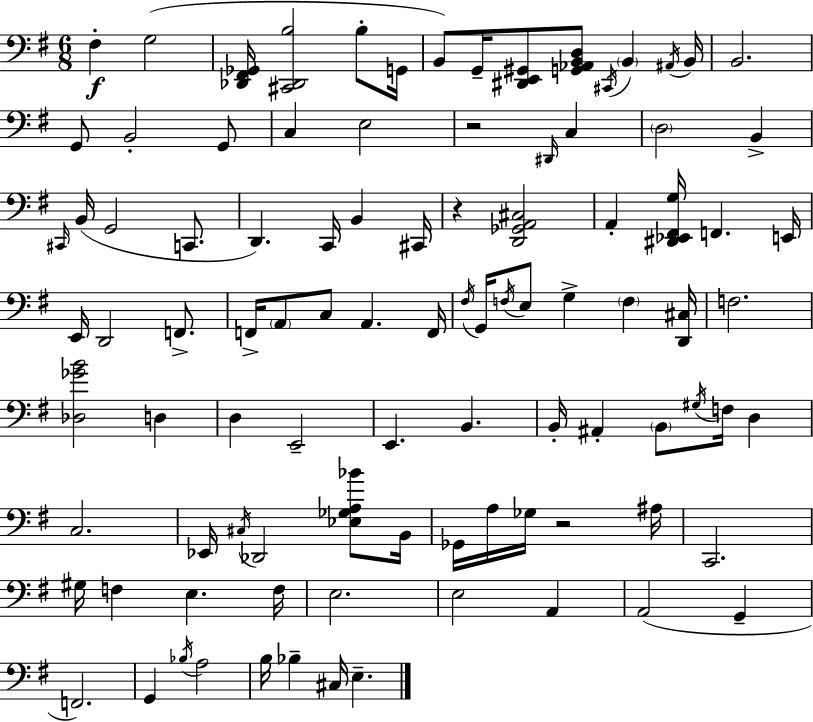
{
  \clef bass
  \numericTimeSignature
  \time 6/8
  \key e \minor
  fis4-.\f g2( | <des, fis, ges,>16 <cis, des, b>2 b8-. g,16 | b,8) g,16-- <dis, e, gis,>8 <g, aes, b, d>8 \acciaccatura { cis,16 } \parenthesize b,4 \acciaccatura { ais,16 } b,16 | b,2. | \break g,8 b,2-. g,8 | c4 e2 | r2 \grace { dis,16 } c4 | \parenthesize d2 b,4-> | \break \grace { cis,16 } b,16( g,2 c,8. | d,4.) c,16 b,4 cis,16 | r4 <d, ges, a, cis>2 | a,4-. <dis, ees, fis, g>16 f,4. e,16 | \break e,16 d,2 f,8.-> | f,16-> \parenthesize a,8 c8 a,4. f,16 | \acciaccatura { fis16 } g,16 \acciaccatura { f16 } e8 g4-> \parenthesize f4 <d, cis>16 | f2. | \break <des ges' b'>2 d4 | d4 e,2-- | e,4. b,4. | b,16-. ais,4-. \parenthesize b,8 \acciaccatura { gis16 } f16 d4 | \break c2. | ees,16 \acciaccatura { cis16 } des,2 <ees ges a bes'>8 b,16 | ges,16 a16 ges16 r2 ais16 | c,2. | \break gis16 f4 e4. f16 | e2. | e2 a,4 | a,2( g,4-- | \break f,2.) | g,4 \acciaccatura { bes16 } a2 | b16 bes4-- cis16 e4.-- | \bar "|."
}